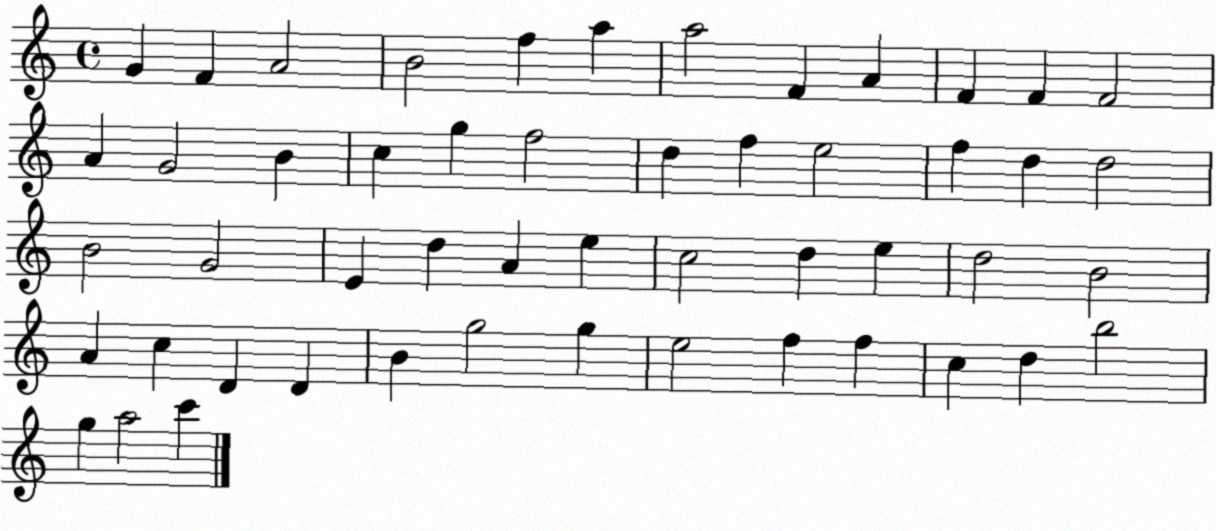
X:1
T:
M:C
L:1/8
K:C
G2 F2 A4 | B4 f2 a2 | a4 F2 A2 | F2 F2 F4 |
A2 G4 B2 | c2 g2 f4 | d2 f2 e4 | f2 d2 d4 |
B4 G4 | E2 d2 A2 e2 | c4 d2 e2 | d4 B4 |
A2 c2 D2 D2 | B2 g4 g2 | e4 f2 f2 | c2 d2 b4 |
g2 a4 c'2 |]